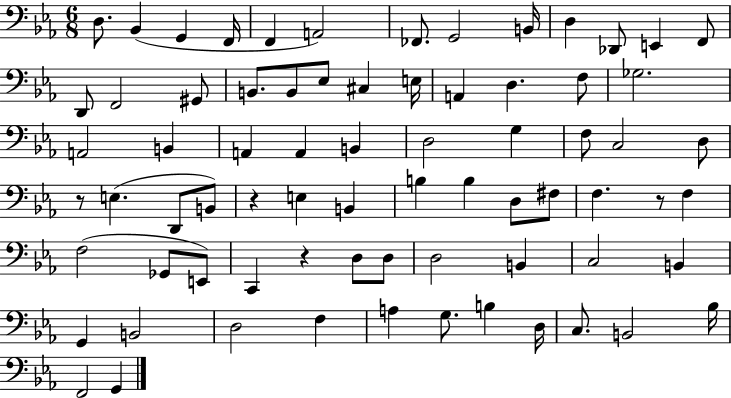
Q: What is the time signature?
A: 6/8